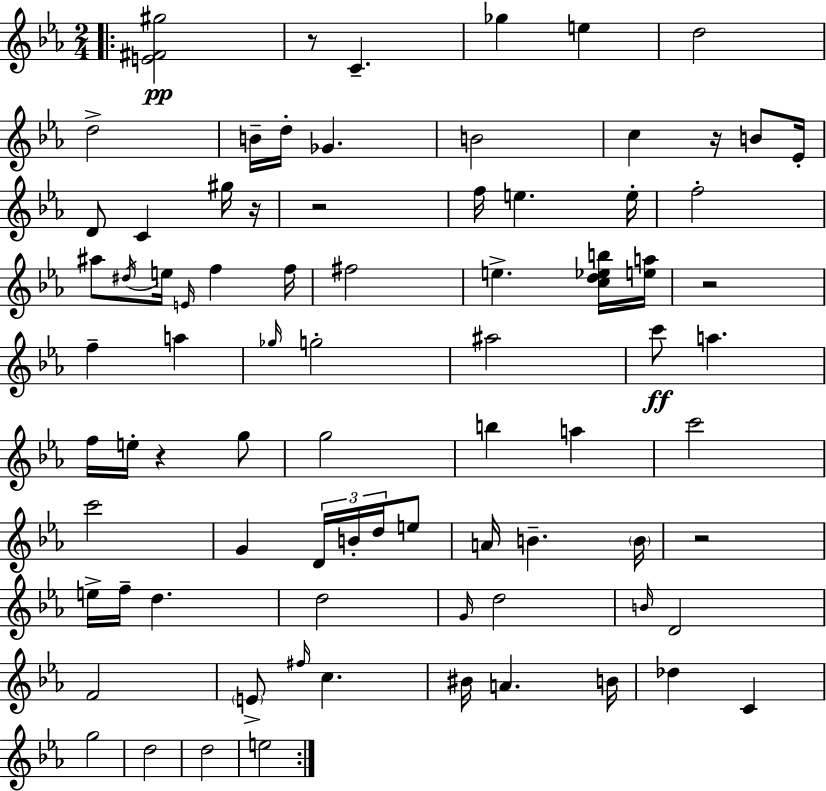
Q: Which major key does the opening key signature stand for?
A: Eb major